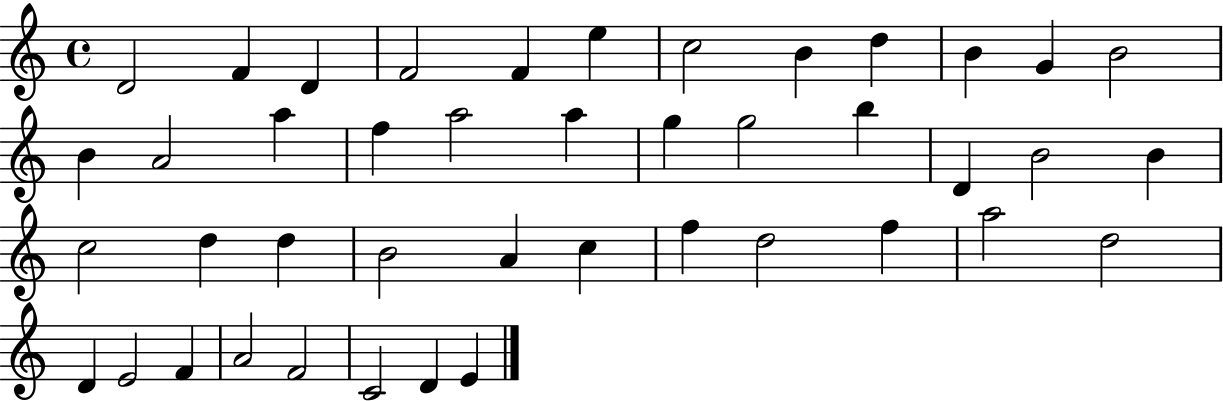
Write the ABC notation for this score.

X:1
T:
M:C
L:1/8
K:C
D4 F2 D2 | F4 F2 e2 | c4 B2 d2 | B2 G2 B4 |
B2 A4 a2 | f2 a4 a2 | g2 g4 b2 | D2 B4 B2 |
c4 d2 d2 | B4 A2 c2 | f2 d4 f2 | a4 d4 |
D2 E4 F2 | A4 F4 | C4 D2 E2 |]